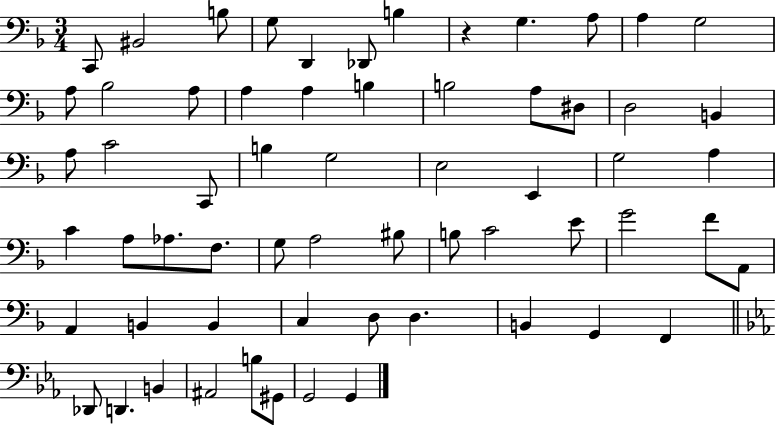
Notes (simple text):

C2/e B#2/h B3/e G3/e D2/q Db2/e B3/q R/q G3/q. A3/e A3/q G3/h A3/e Bb3/h A3/e A3/q A3/q B3/q B3/h A3/e D#3/e D3/h B2/q A3/e C4/h C2/e B3/q G3/h E3/h E2/q G3/h A3/q C4/q A3/e Ab3/e. F3/e. G3/e A3/h B#3/e B3/e C4/h E4/e G4/h F4/e A2/e A2/q B2/q B2/q C3/q D3/e D3/q. B2/q G2/q F2/q Db2/e D2/q. B2/q A#2/h B3/e G#2/e G2/h G2/q